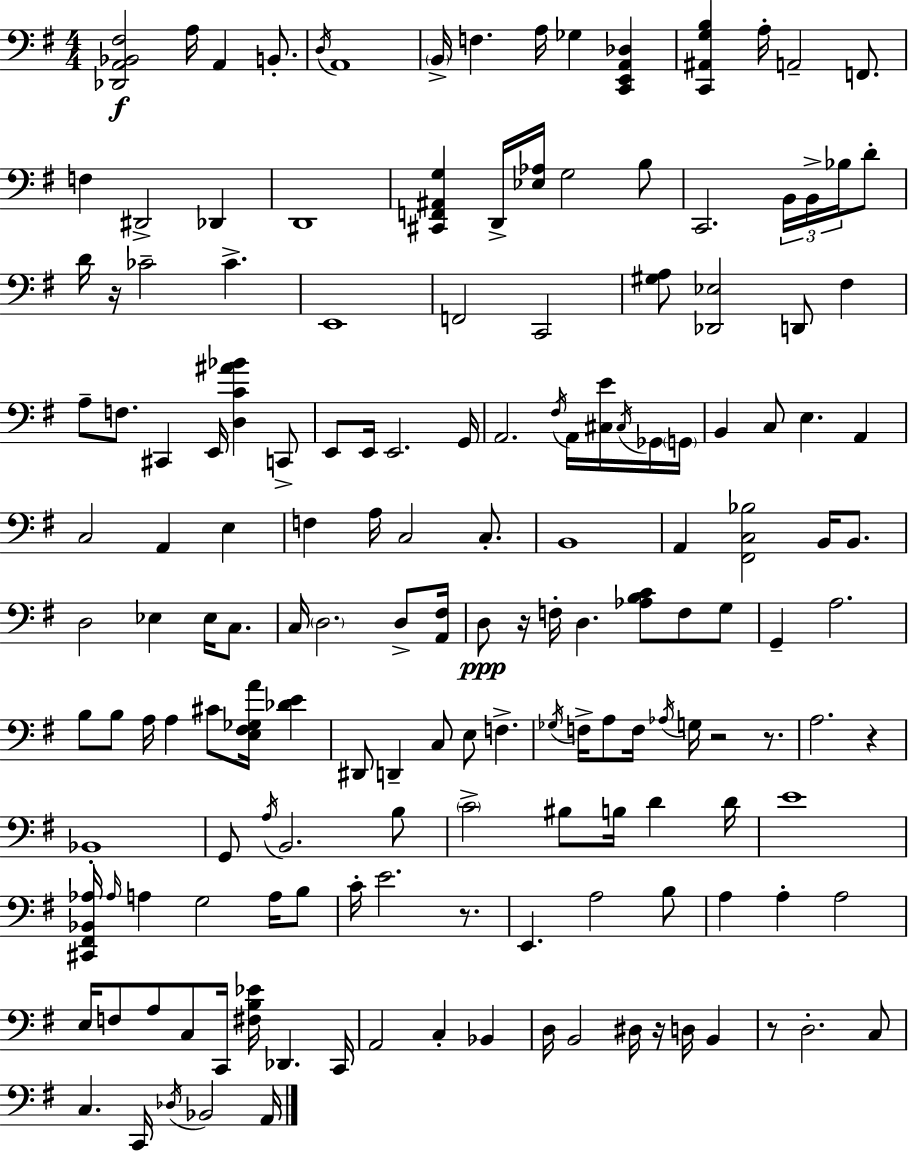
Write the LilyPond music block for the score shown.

{
  \clef bass
  \numericTimeSignature
  \time 4/4
  \key e \minor
  <des, a, bes, fis>2\f a16 a,4 b,8.-. | \acciaccatura { d16 } a,1 | \parenthesize b,16-> f4. a16 ges4 <c, e, a, des>4 | <c, ais, g b>4 a16-. a,2-- f,8. | \break f4 dis,2-> des,4 | d,1 | <cis, f, ais, g>4 d,16-> <ees aes>16 g2 b8 | c,2. \tuplet 3/2 { b,16 b,16-> bes16 } d'8-. | \break d'16 r16 ces'2-- ces'4.-> | e,1 | f,2 c,2 | <gis a>8 <des, ees>2 d,8 fis4 | \break a8-- f8. cis,4 e,16 <d c' ais' bes'>4 c,8-> | e,8 e,16 e,2. g,16 | a,2. \acciaccatura { fis16 } a,16 <cis e'>16 \acciaccatura { cis16 } ges,16 \parenthesize g,16 | b,4 c8 e4. a,4 | \break c2 a,4 e4 | f4 a16 c2 c8.-. | b,1 | a,4 <fis, c bes>2 b,16 b,8. | \break d2 ees4 ees16 c8. | c16 \parenthesize d2. d8-> <a, fis>16 | d8\ppp r16 f16-. d4. <aes b c'>8 f8 g8 | g,4-- a2. | \break b8 b8 a16 a4 cis'8 <e fis ges a'>16 <des' e'>4 | dis,8 d,4-- c8 e8 f4.-> | \acciaccatura { ges16 } f16-> a8 f16 \acciaccatura { aes16 } g16 r2 r8. | a2. r4 | \break bes,1-. | g,8 \acciaccatura { a16 } b,2. b8 | \parenthesize c'2-> bis8 b16 d'4 d'16 | e'1 | \break <cis, fis, bes, aes>16 \grace { aes16 } a4 g2 a16 b8 | c'16-. e'2. r8. | e,4. a2 b8 | a4 a4-. a2 | \break e16 f8 a8 c8 c,16 <fis b ees'>16 des,4. c,16 | a,2 c4-. bes,4 | d16 b,2 dis16 r16 d16 b,4 | r8 d2.-. c8 | \break c4. c,16 \acciaccatura { des16 } bes,2 a,16 | \bar "|."
}